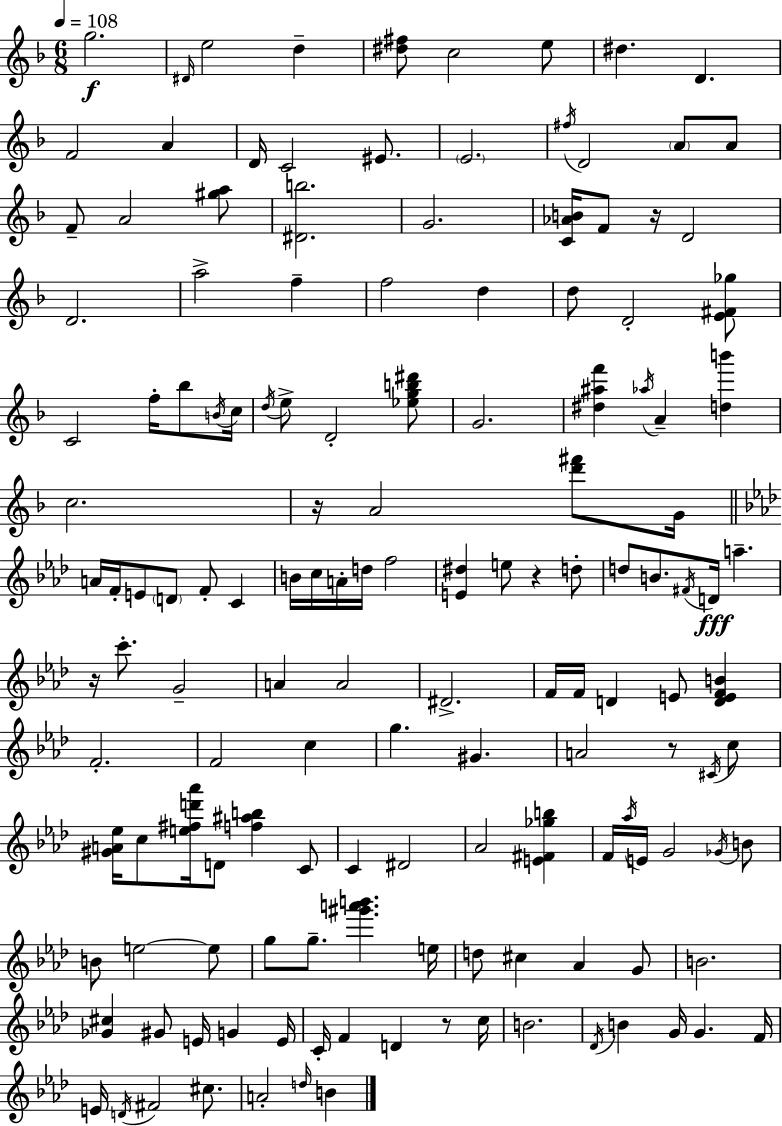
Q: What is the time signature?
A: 6/8